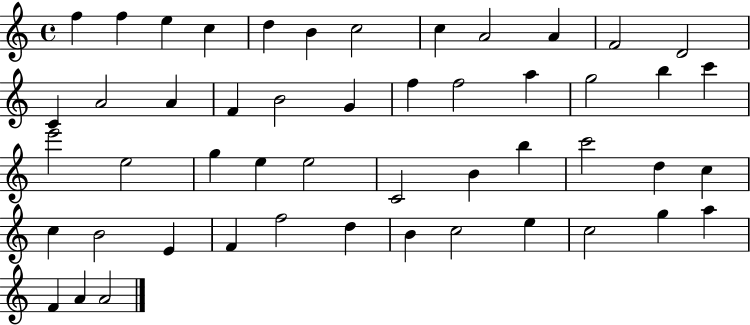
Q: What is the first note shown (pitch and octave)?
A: F5